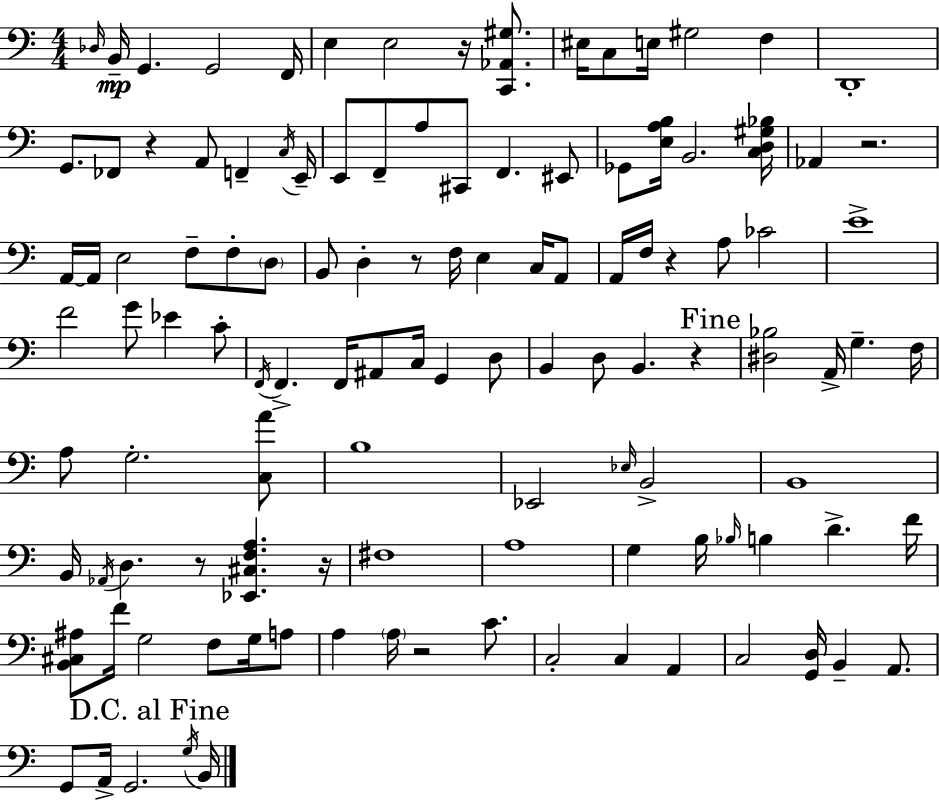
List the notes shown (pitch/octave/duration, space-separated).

{Db3/s} B2/s G2/q. G2/h F2/s E3/q E3/h R/s [C2,Ab2,G#3]/e. E#3/s C3/e E3/s G#3/h F3/q D2/w G2/e. Fb2/e R/q A2/e F2/q {C3/s} E2/s E2/e F2/e A3/e C#2/e F2/q. E#2/e Gb2/e [E3,A3,B3]/s B2/h. [C3,D3,G#3,Bb3]/s Ab2/q R/h. A2/s A2/s E3/h F3/e F3/e D3/e B2/e D3/q R/e F3/s E3/q C3/s A2/e A2/s F3/s R/q A3/e Cb4/h E4/w F4/h G4/e Eb4/q C4/e {F2/s} F2/q. F2/s A#2/e C3/s G2/q D3/e B2/q D3/e B2/q. R/q [D#3,Bb3]/h A2/s G3/q. F3/s A3/e G3/h. [C3,A4]/e B3/w Eb2/h {Eb3/s} B2/h B2/w B2/s {Ab2/s} D3/q. R/e [Eb2,C#3,F3,A3]/q. R/s F#3/w A3/w G3/q B3/s {Bb3/s} B3/q D4/q. F4/s [B2,C#3,A#3]/e F4/s G3/h F3/e G3/s A3/e A3/q A3/s R/h C4/e. C3/h C3/q A2/q C3/h [G2,D3]/s B2/q A2/e. G2/e A2/s G2/h. {G3/s} B2/s